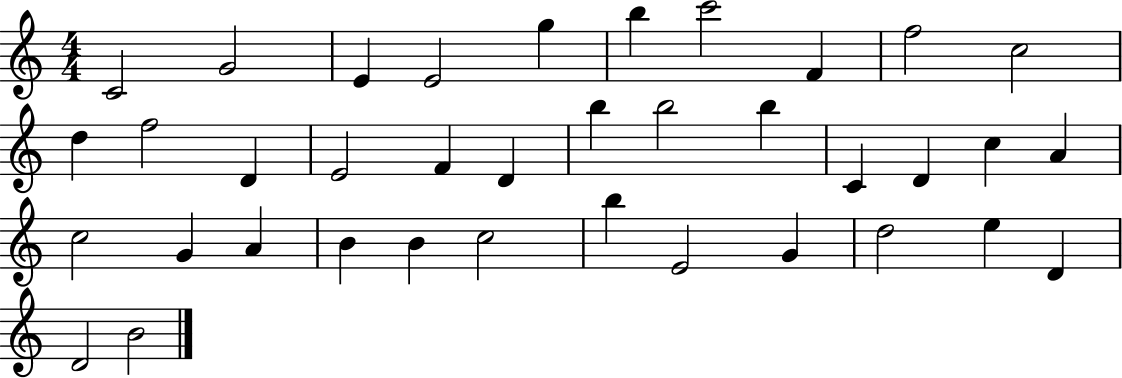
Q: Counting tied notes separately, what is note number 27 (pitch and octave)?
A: B4